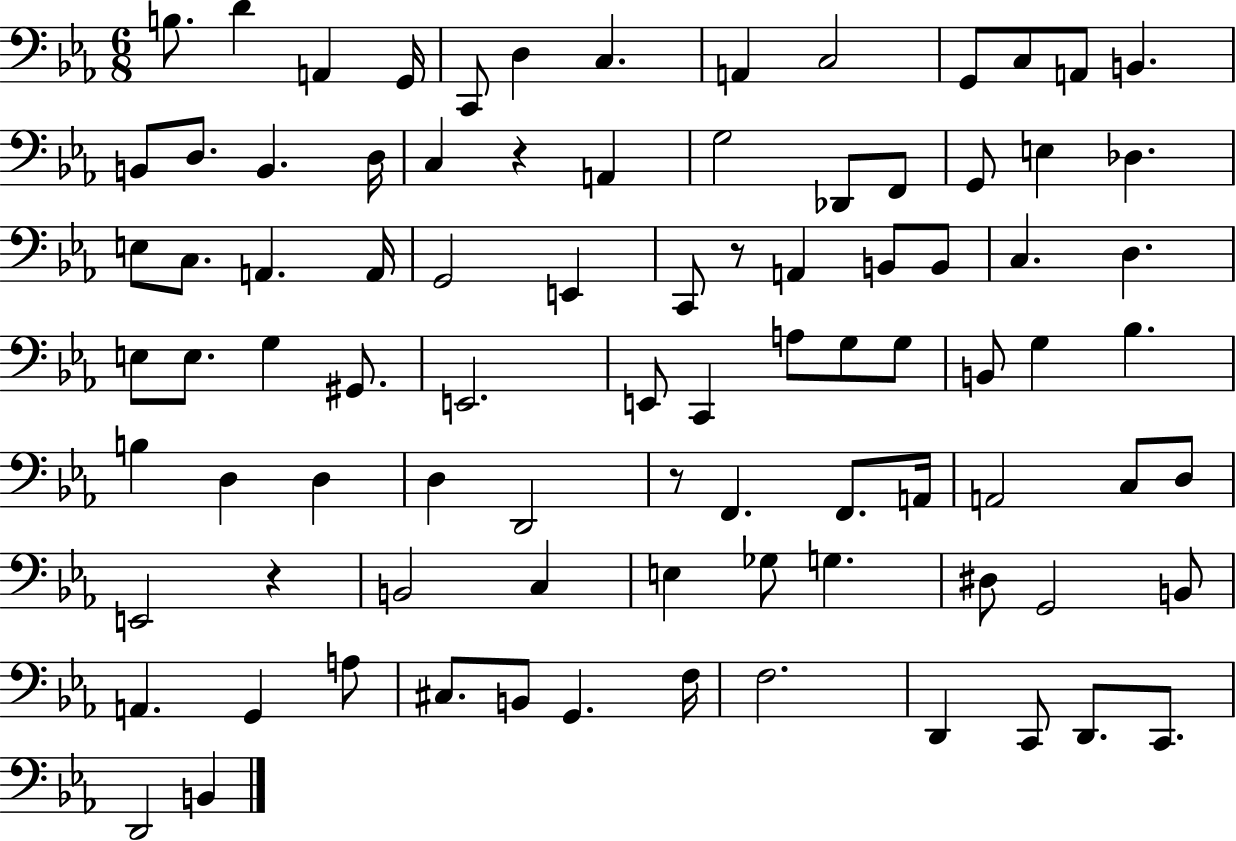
{
  \clef bass
  \numericTimeSignature
  \time 6/8
  \key ees \major
  b8. d'4 a,4 g,16 | c,8 d4 c4. | a,4 c2 | g,8 c8 a,8 b,4. | \break b,8 d8. b,4. d16 | c4 r4 a,4 | g2 des,8 f,8 | g,8 e4 des4. | \break e8 c8. a,4. a,16 | g,2 e,4 | c,8 r8 a,4 b,8 b,8 | c4. d4. | \break e8 e8. g4 gis,8. | e,2. | e,8 c,4 a8 g8 g8 | b,8 g4 bes4. | \break b4 d4 d4 | d4 d,2 | r8 f,4. f,8. a,16 | a,2 c8 d8 | \break e,2 r4 | b,2 c4 | e4 ges8 g4. | dis8 g,2 b,8 | \break a,4. g,4 a8 | cis8. b,8 g,4. f16 | f2. | d,4 c,8 d,8. c,8. | \break d,2 b,4 | \bar "|."
}